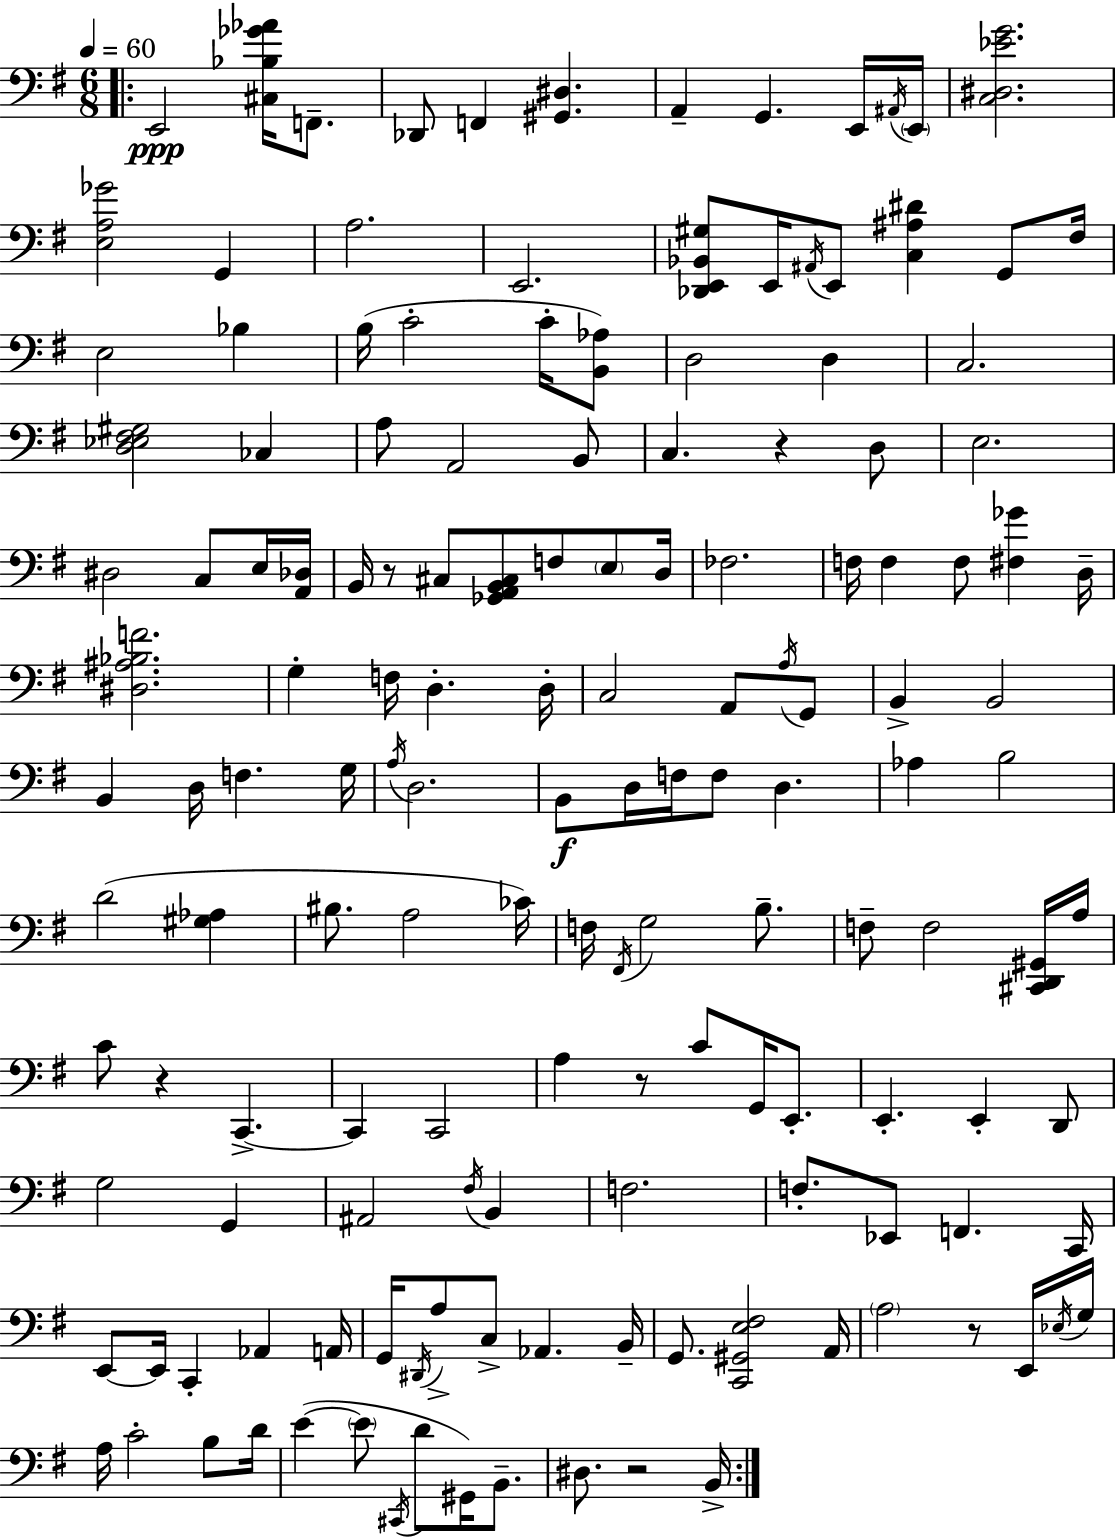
{
  \clef bass
  \numericTimeSignature
  \time 6/8
  \key g \major
  \tempo 4 = 60
  \repeat volta 2 { \bar ".|:" e,2\ppp <cis bes ges' aes'>16 f,8.-- | des,8 f,4 <gis, dis>4. | a,4-- g,4. e,16 \acciaccatura { ais,16 } \parenthesize e,16 | <c dis ees' g'>2. | \break <e a ges'>2 g,4 | a2. | e,2. | <des, e, bes, gis>8 e,16 \acciaccatura { ais,16 } e,8 <c ais dis'>4 g,8 fis16 | \break e2 bes4 | b16( c'2-. c'16-. <b, aes>8) | d2 d4 | c2. | \break <d ees fis gis>2 ces4 | a8 a,2 b,8 | c4. r4 d8 | e2. | \break dis2 c8 e16 <a, des>16 | b,16 r8 cis8 <ges, a, b, cis>8 f8 \parenthesize e8 d16 | fes2. | f16 f4 f8 <fis ges'>4 d16-- | \break <dis ais bes f'>2. | g4-. f16 d4.-. d16-. | c2 a,8 \acciaccatura { a16 } g,8 | b,4-> b,2 | \break b,4 d16 f4. g16 | \acciaccatura { a16 } d2. | b,8\f d16 f16 f8 d4. | aes4 b2 | \break d'2( <gis aes>4 | bis8. a2 ces'16) | f16 \acciaccatura { fis,16 } g2 b8.-- | f8-- f2 <cis, d, gis,>16 a16 | \break c'8 r4 c,4.->~ | c,4 c,2 | a4 r8 c'8 g,16 e,8.-. | e,4.-. e,4-. d,8 | \break g2 g,4 | ais,2 \acciaccatura { fis16 } b,4 | f2. | f8.-. ees,8 f,4. c,16 | \break e,8~ e,16 c,4-. aes,4 a,16 | g,16 \acciaccatura { dis,16 } a8-> c8-> aes,4. b,16-- | g,8. <c, gis, e fis>2 a,16 | \parenthesize a2 r8 e,16 \acciaccatura { ees16 } g16 | \break a16 c'2-. b8 d'16 | e'4~( \parenthesize e'8 \acciaccatura { cis,16 } d'8 gis,16) b,8.-- | dis8. r2 b,16-> | }
}